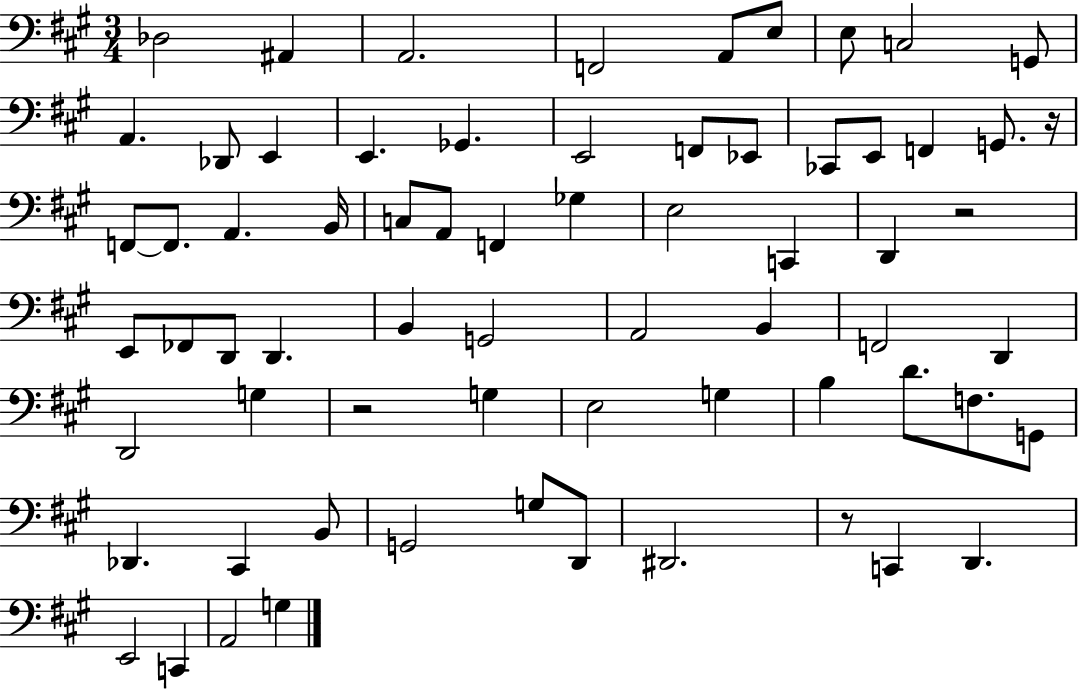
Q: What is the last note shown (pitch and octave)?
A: G3